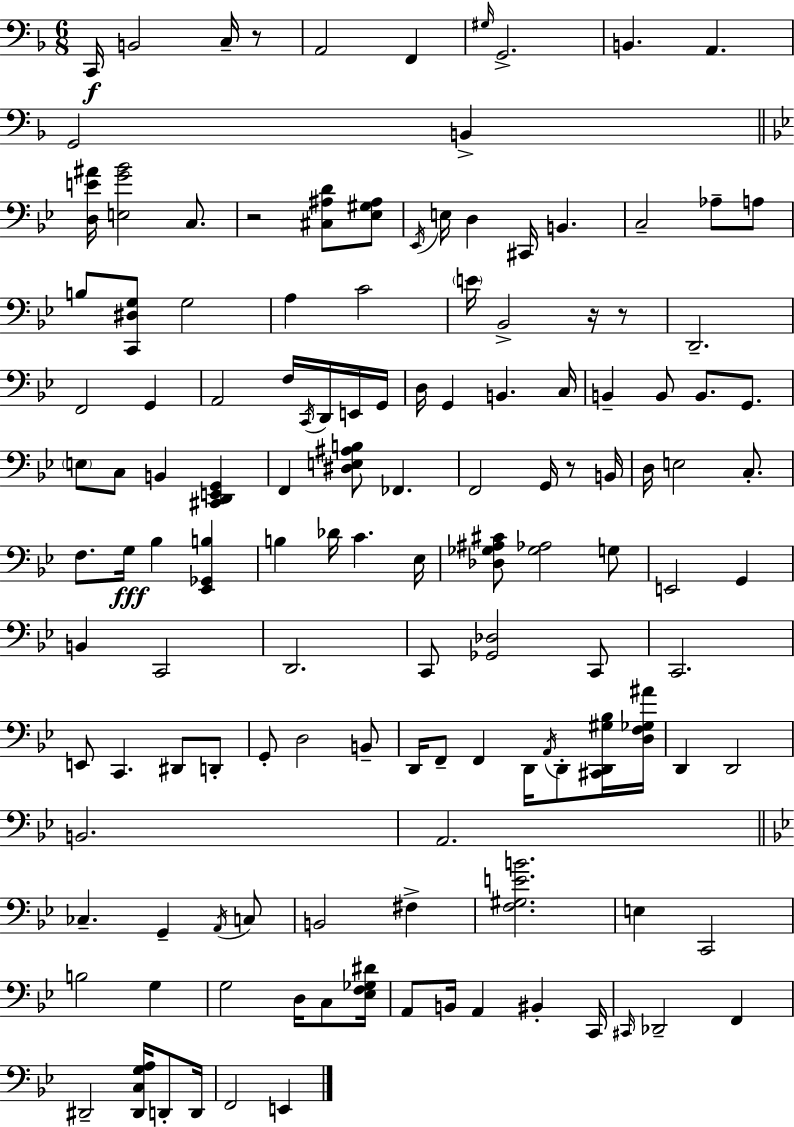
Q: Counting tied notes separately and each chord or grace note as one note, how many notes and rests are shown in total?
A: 134